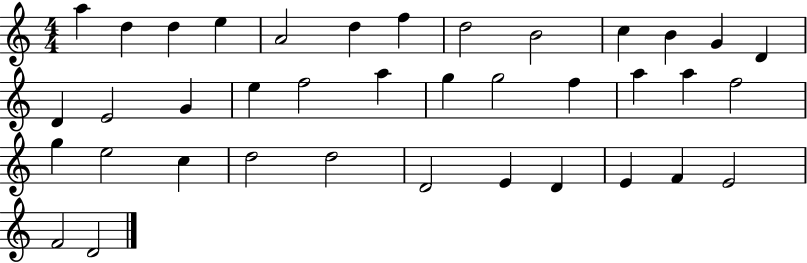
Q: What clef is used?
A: treble